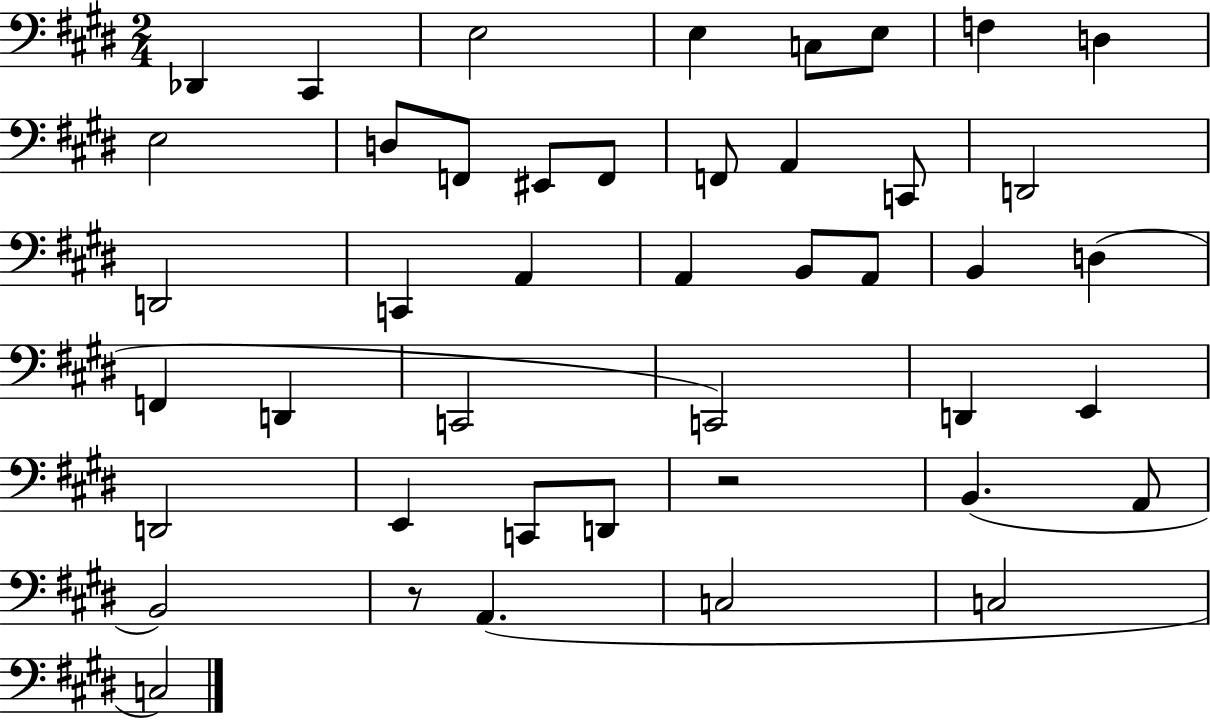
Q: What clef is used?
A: bass